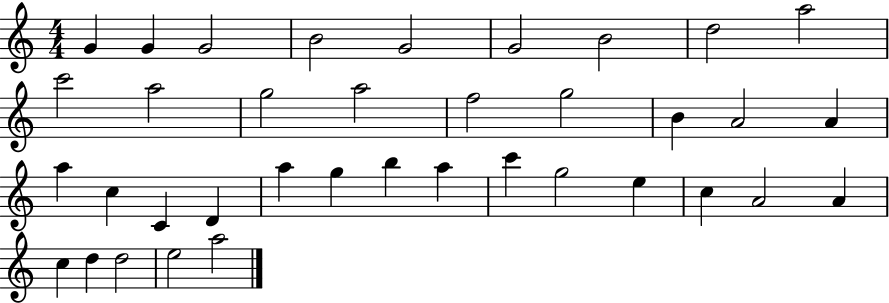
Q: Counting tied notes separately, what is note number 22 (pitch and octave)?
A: D4